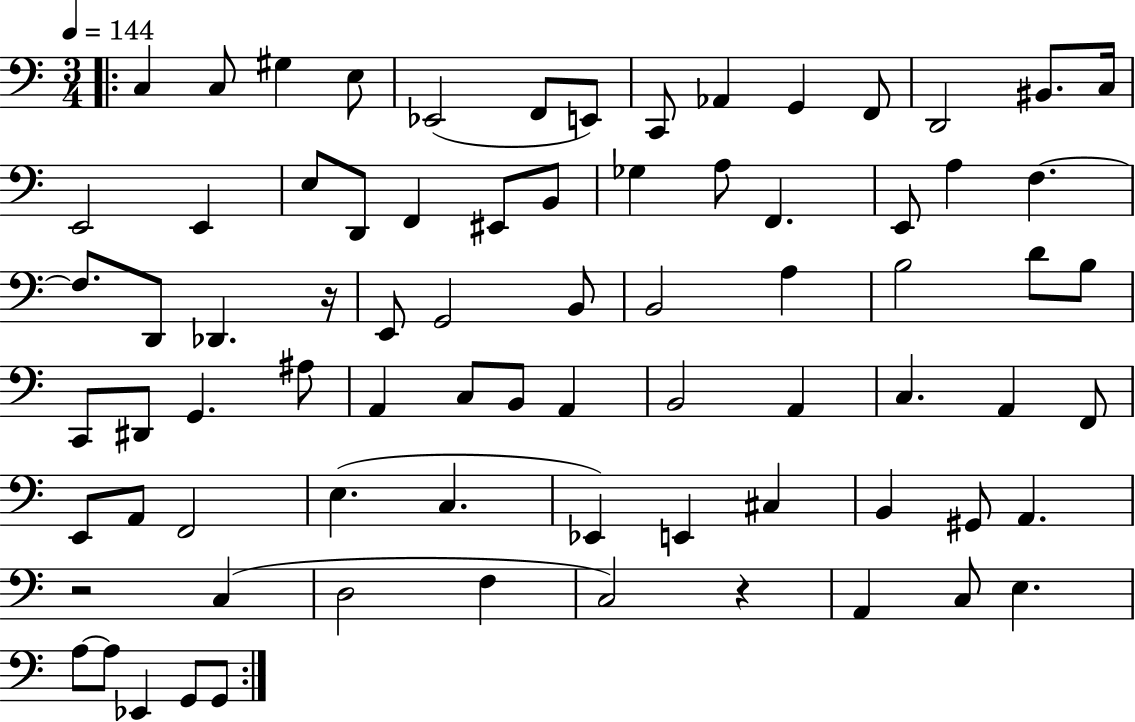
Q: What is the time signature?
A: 3/4